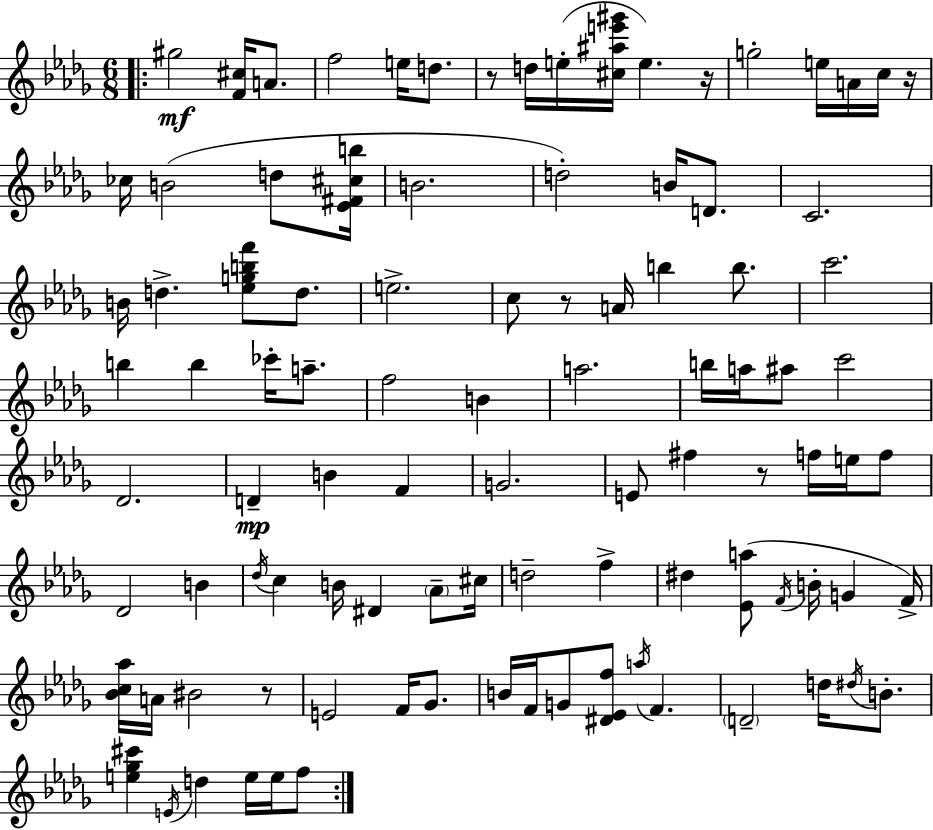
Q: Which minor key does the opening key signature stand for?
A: Bb minor